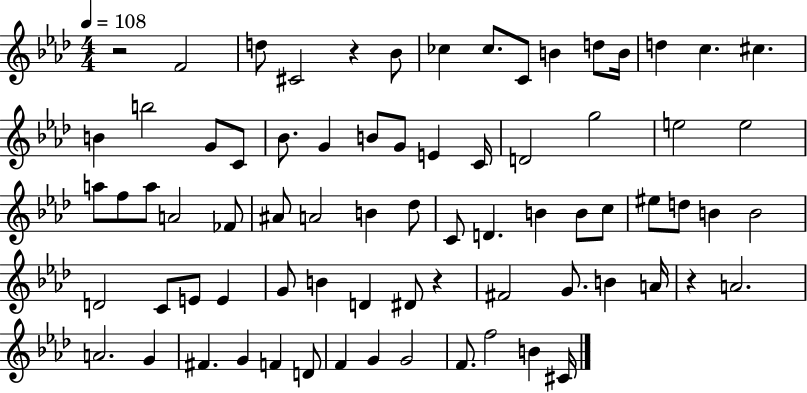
R/h F4/h D5/e C#4/h R/q Bb4/e Cb5/q Cb5/e. C4/e B4/q D5/e B4/s D5/q C5/q. C#5/q. B4/q B5/h G4/e C4/e Bb4/e. G4/q B4/e G4/e E4/q C4/s D4/h G5/h E5/h E5/h A5/e F5/e A5/e A4/h Fb4/e A#4/e A4/h B4/q Db5/e C4/e D4/q. B4/q B4/e C5/e E#5/e D5/e B4/q B4/h D4/h C4/e E4/e E4/q G4/e B4/q D4/q D#4/e R/q F#4/h G4/e. B4/q A4/s R/q A4/h. A4/h. G4/q F#4/q. G4/q F4/q D4/e F4/q G4/q G4/h F4/e. F5/h B4/q C#4/s